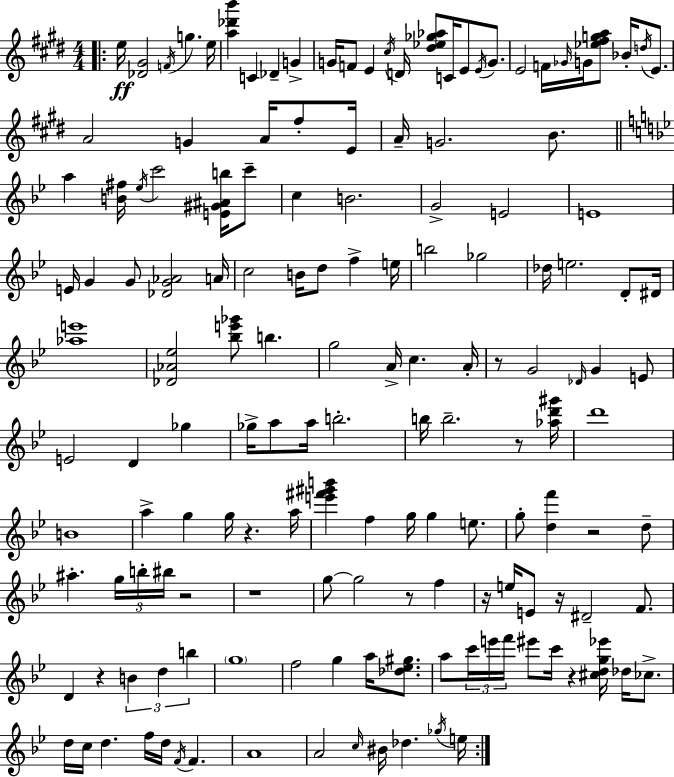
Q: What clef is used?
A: treble